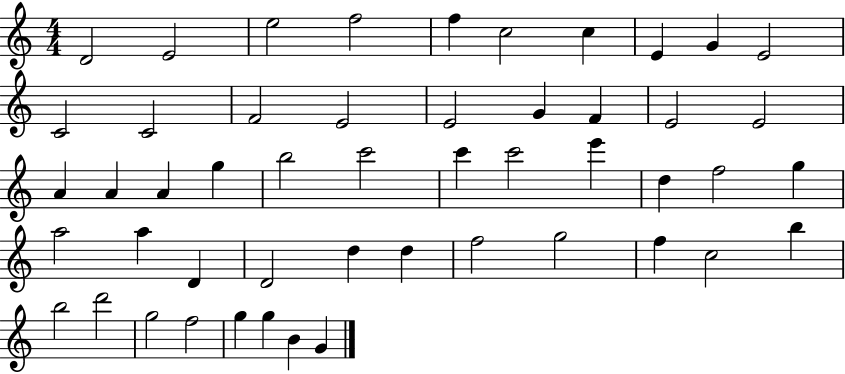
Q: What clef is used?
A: treble